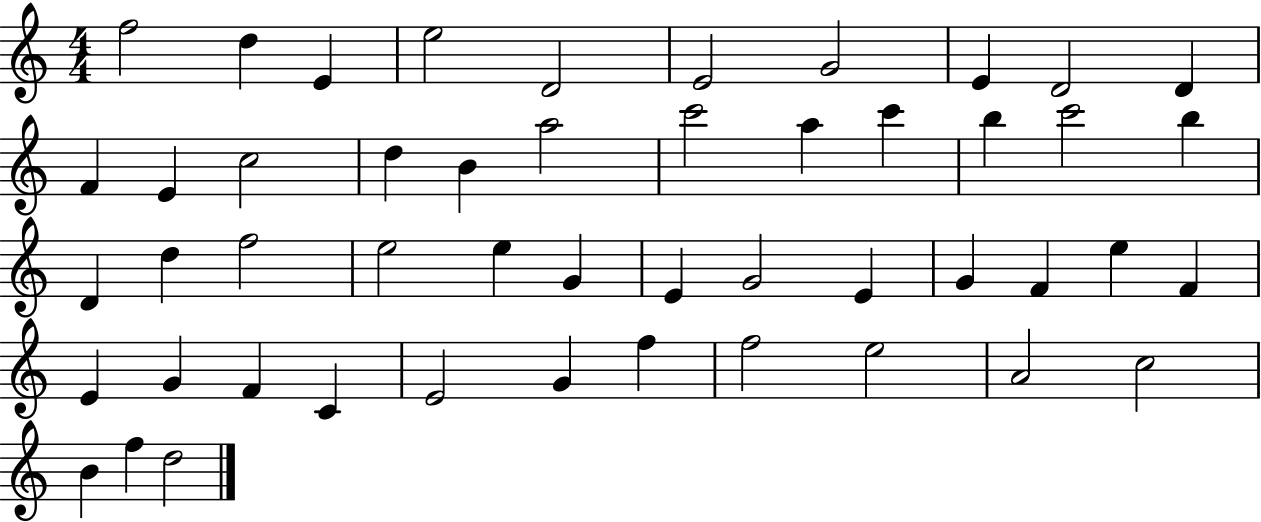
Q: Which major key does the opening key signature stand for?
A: C major